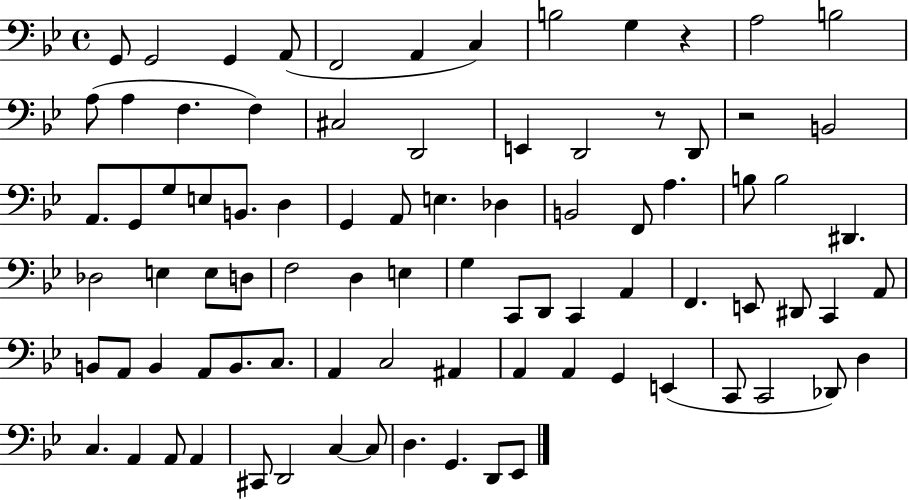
{
  \clef bass
  \time 4/4
  \defaultTimeSignature
  \key bes \major
  g,8 g,2 g,4 a,8( | f,2 a,4 c4) | b2 g4 r4 | a2 b2 | \break a8( a4 f4. f4) | cis2 d,2 | e,4 d,2 r8 d,8 | r2 b,2 | \break a,8. g,8 g8 e8 b,8. d4 | g,4 a,8 e4. des4 | b,2 f,8 a4. | b8 b2 dis,4. | \break des2 e4 e8 d8 | f2 d4 e4 | g4 c,8 d,8 c,4 a,4 | f,4. e,8 dis,8 c,4 a,8 | \break b,8 a,8 b,4 a,8 b,8. c8. | a,4 c2 ais,4 | a,4 a,4 g,4 e,4( | c,8 c,2 des,8) d4 | \break c4. a,4 a,8 a,4 | cis,8 d,2 c4~ c8 | d4. g,4. d,8 ees,8 | \bar "|."
}